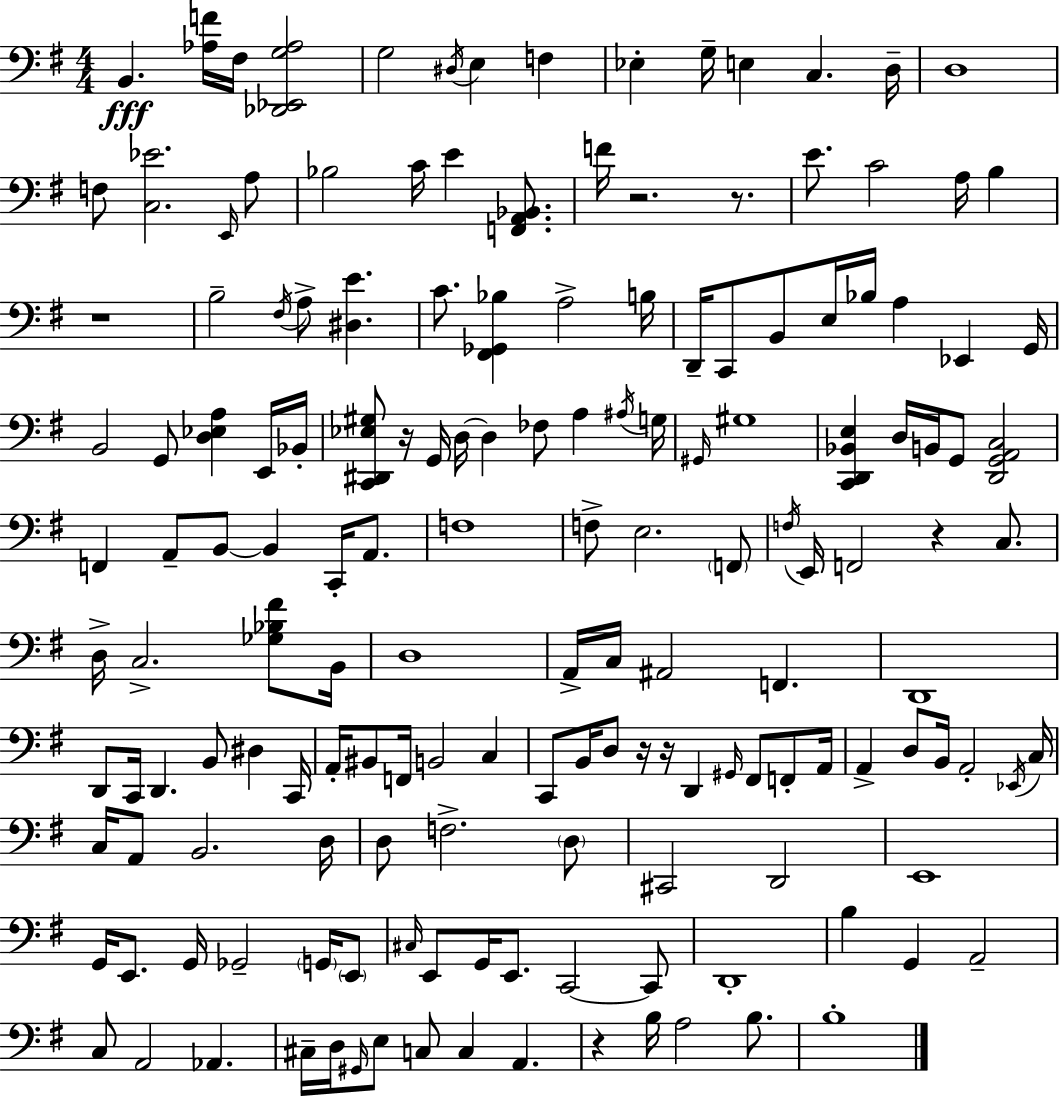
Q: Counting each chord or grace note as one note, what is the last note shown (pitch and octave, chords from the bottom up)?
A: B3